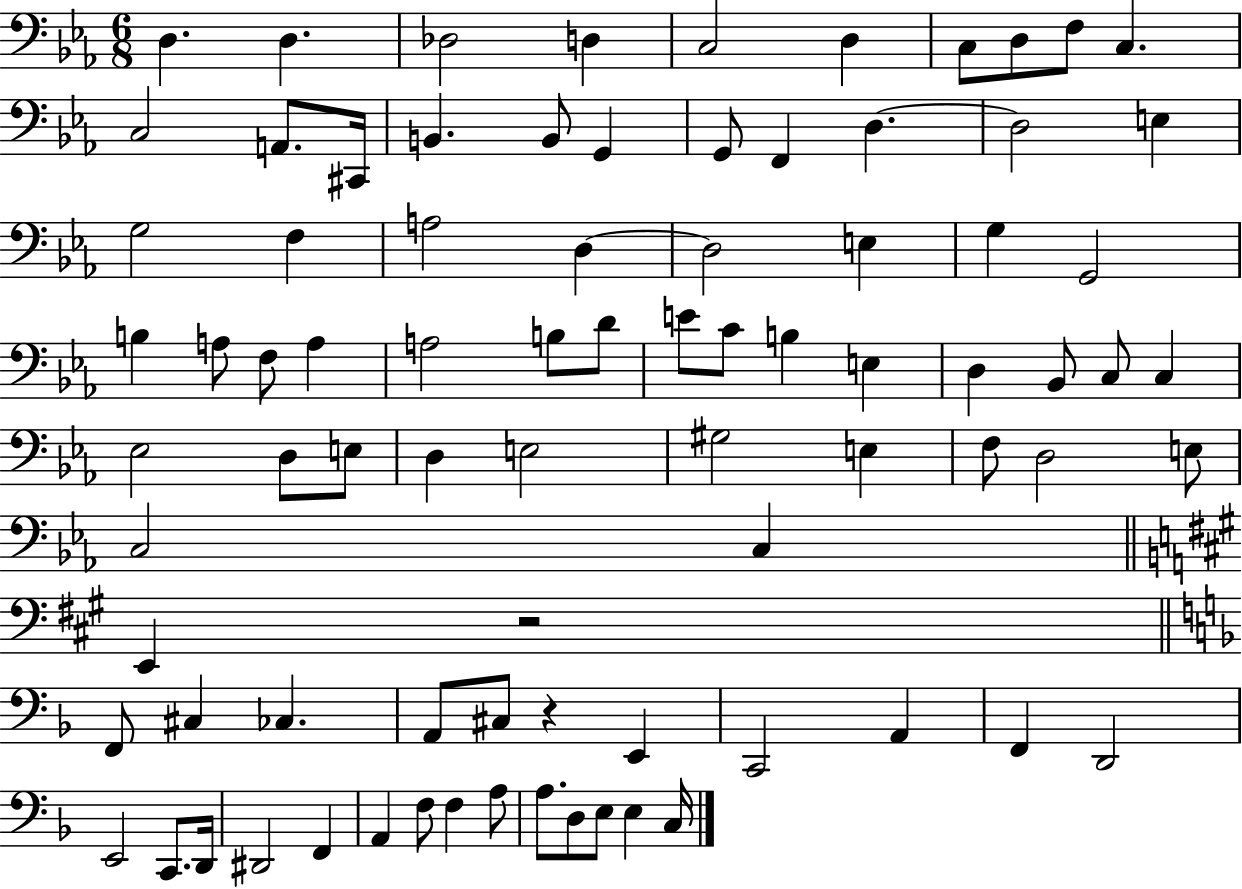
D3/q. D3/q. Db3/h D3/q C3/h D3/q C3/e D3/e F3/e C3/q. C3/h A2/e. C#2/s B2/q. B2/e G2/q G2/e F2/q D3/q. D3/h E3/q G3/h F3/q A3/h D3/q D3/h E3/q G3/q G2/h B3/q A3/e F3/e A3/q A3/h B3/e D4/e E4/e C4/e B3/q E3/q D3/q Bb2/e C3/e C3/q Eb3/h D3/e E3/e D3/q E3/h G#3/h E3/q F3/e D3/h E3/e C3/h C3/q E2/q R/h F2/e C#3/q Cb3/q. A2/e C#3/e R/q E2/q C2/h A2/q F2/q D2/h E2/h C2/e. D2/s D#2/h F2/q A2/q F3/e F3/q A3/e A3/e. D3/e E3/e E3/q C3/s